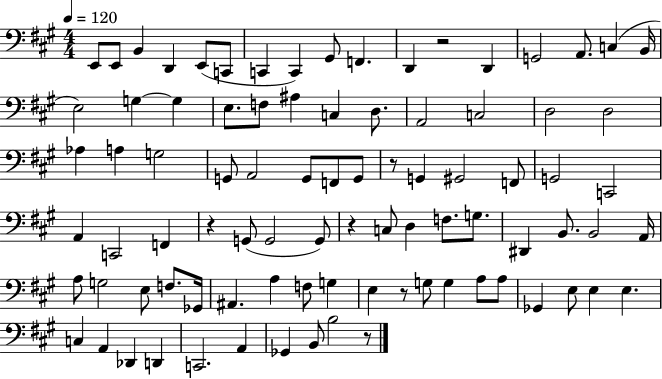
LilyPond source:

{
  \clef bass
  \numericTimeSignature
  \time 4/4
  \key a \major
  \tempo 4 = 120
  e,8 e,8 b,4 d,4 e,8( c,8 | c,4 c,4) gis,8 f,4. | d,4 r2 d,4 | g,2 a,8. c4( b,16 | \break e2) g4~ g4 | e8. f8 ais4 c4 d8. | a,2 c2 | d2 d2 | \break aes4 a4 g2 | g,8 a,2 g,8 f,8 g,8 | r8 g,4 gis,2 f,8 | g,2 c,2 | \break a,4 c,2 f,4 | r4 g,8( g,2 g,8) | r4 c8 d4 f8. g8. | dis,4 b,8. b,2 a,16 | \break a8 g2 e8 f8. ges,16 | ais,4. a4 f8 g4 | e4 r8 g8 g4 a8 a8 | ges,4 e8 e4 e4. | \break c4 a,4 des,4 d,4 | c,2. a,4 | ges,4 b,8 b2 r8 | \bar "|."
}